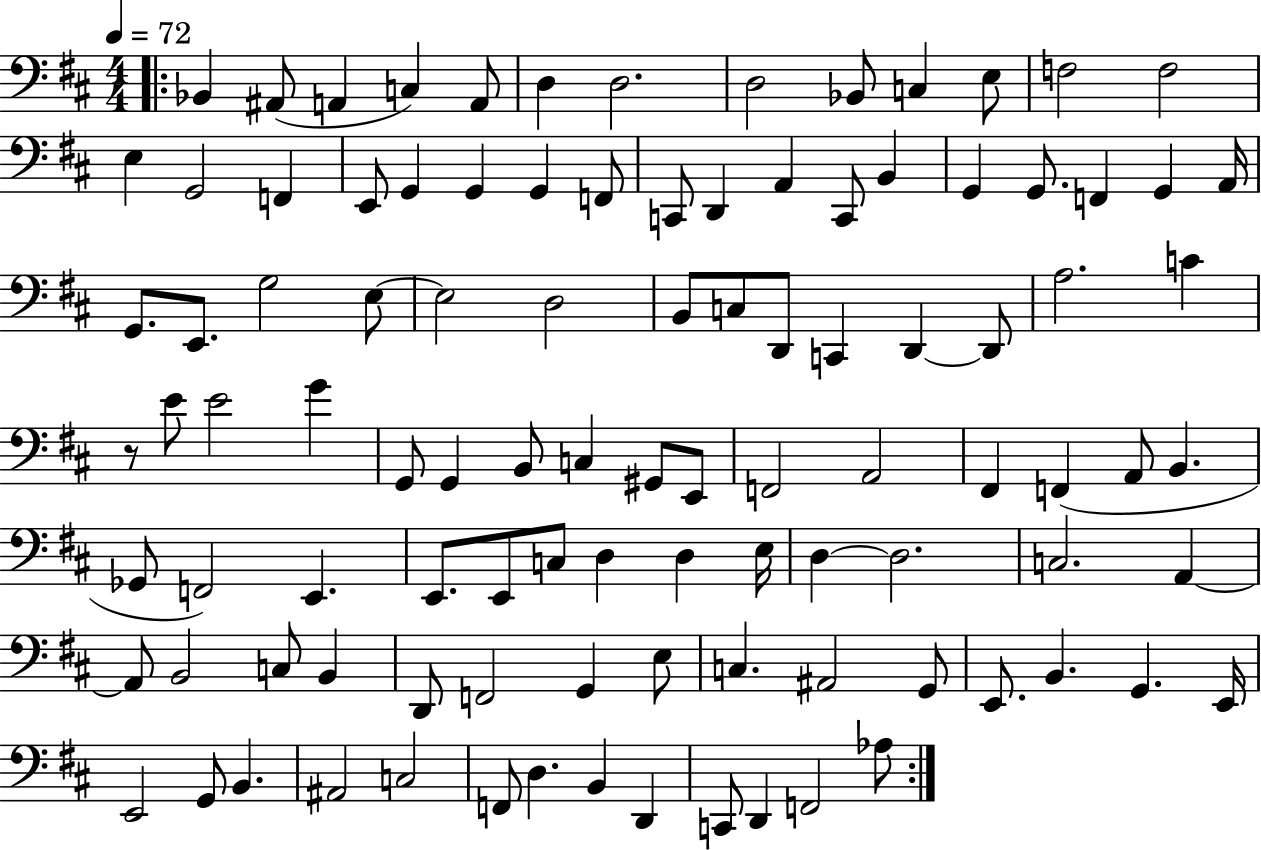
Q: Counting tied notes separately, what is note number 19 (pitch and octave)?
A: G2